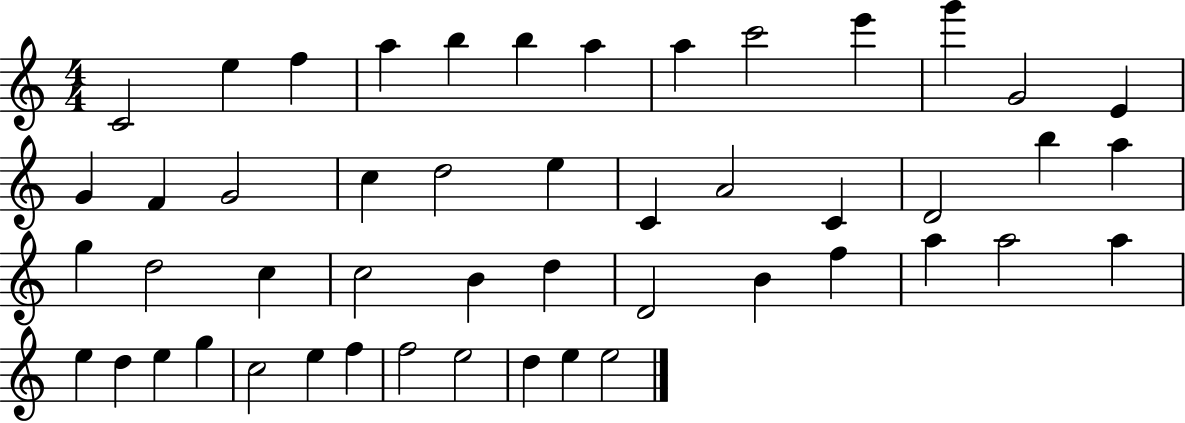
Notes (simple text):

C4/h E5/q F5/q A5/q B5/q B5/q A5/q A5/q C6/h E6/q G6/q G4/h E4/q G4/q F4/q G4/h C5/q D5/h E5/q C4/q A4/h C4/q D4/h B5/q A5/q G5/q D5/h C5/q C5/h B4/q D5/q D4/h B4/q F5/q A5/q A5/h A5/q E5/q D5/q E5/q G5/q C5/h E5/q F5/q F5/h E5/h D5/q E5/q E5/h